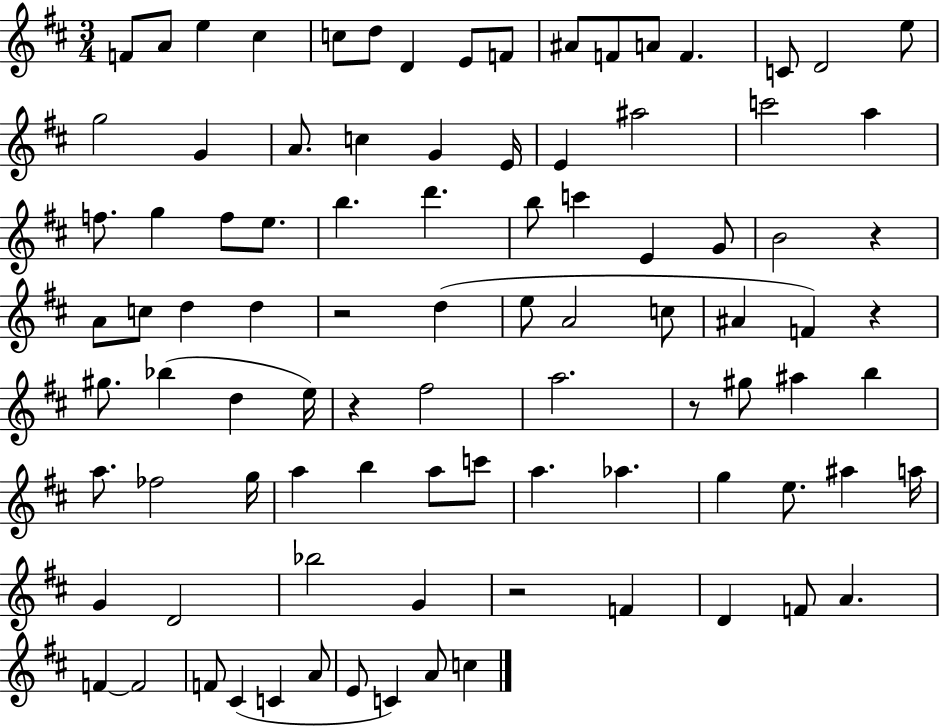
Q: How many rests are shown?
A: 6